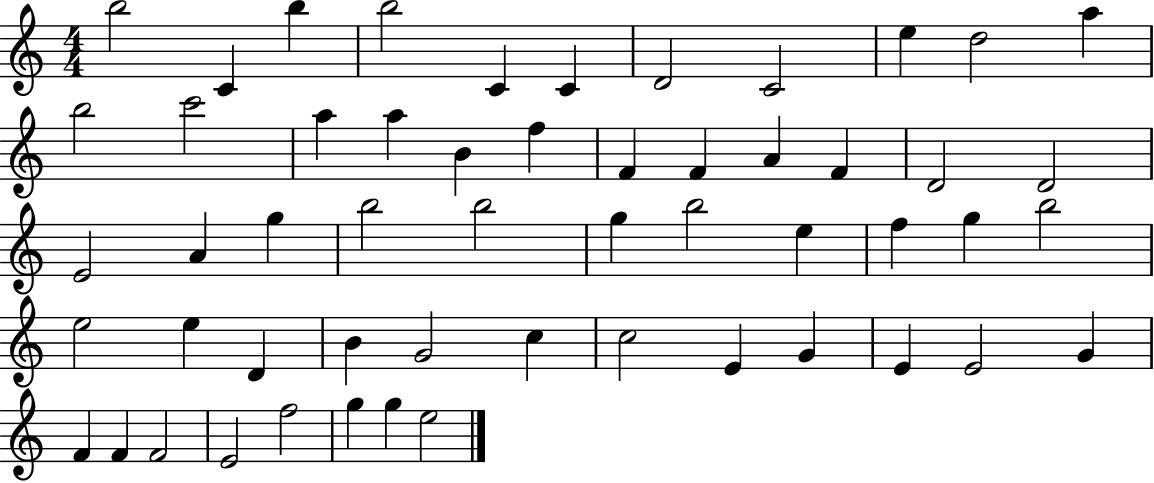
{
  \clef treble
  \numericTimeSignature
  \time 4/4
  \key c \major
  b''2 c'4 b''4 | b''2 c'4 c'4 | d'2 c'2 | e''4 d''2 a''4 | \break b''2 c'''2 | a''4 a''4 b'4 f''4 | f'4 f'4 a'4 f'4 | d'2 d'2 | \break e'2 a'4 g''4 | b''2 b''2 | g''4 b''2 e''4 | f''4 g''4 b''2 | \break e''2 e''4 d'4 | b'4 g'2 c''4 | c''2 e'4 g'4 | e'4 e'2 g'4 | \break f'4 f'4 f'2 | e'2 f''2 | g''4 g''4 e''2 | \bar "|."
}